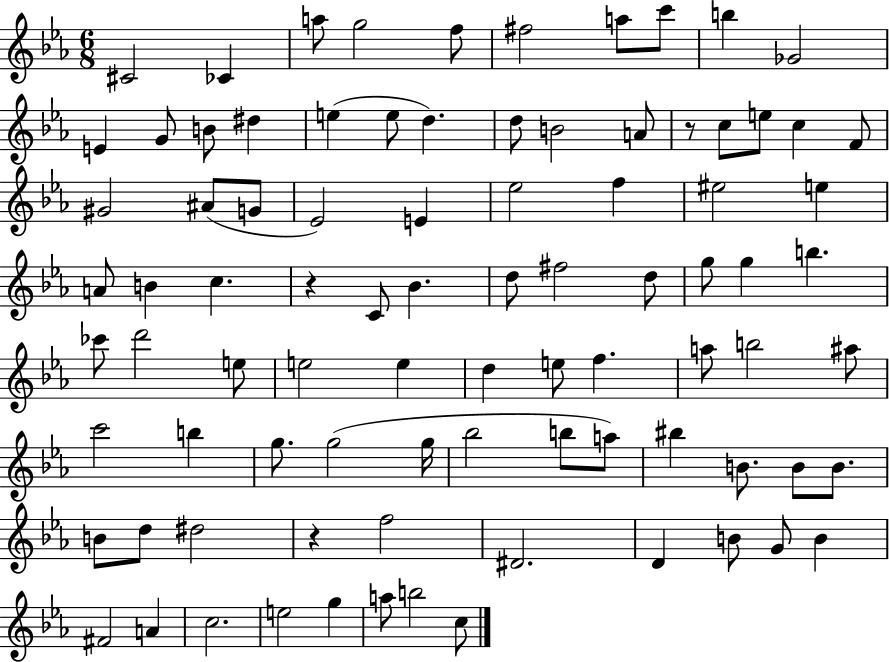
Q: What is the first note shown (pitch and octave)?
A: C#4